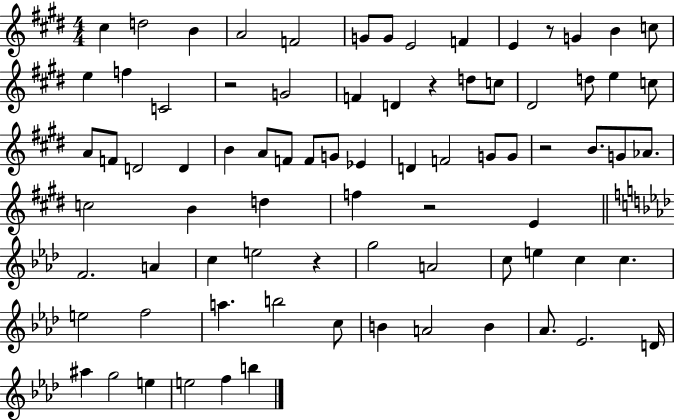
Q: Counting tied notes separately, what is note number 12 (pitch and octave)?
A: B4